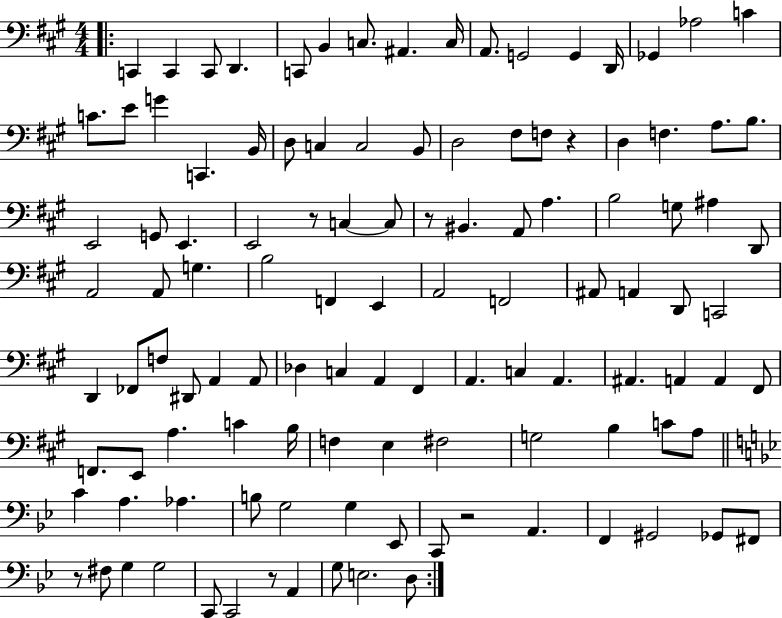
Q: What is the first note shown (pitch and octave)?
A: C2